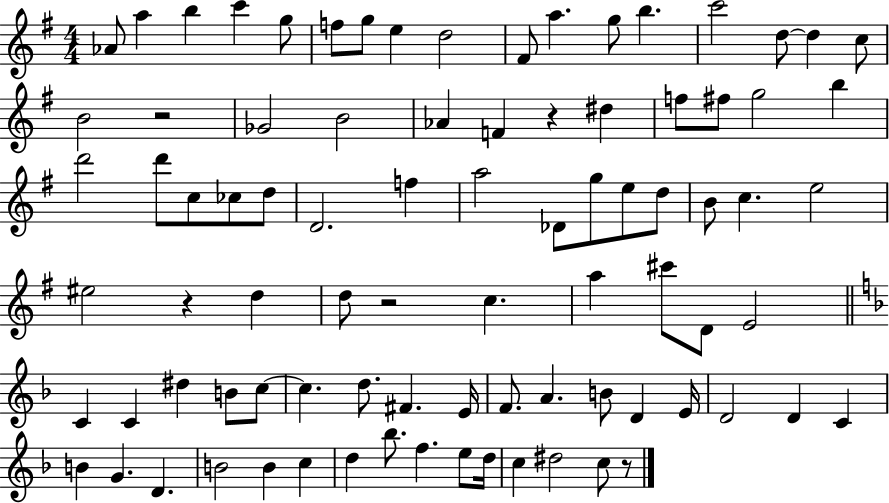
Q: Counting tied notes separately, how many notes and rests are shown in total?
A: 86